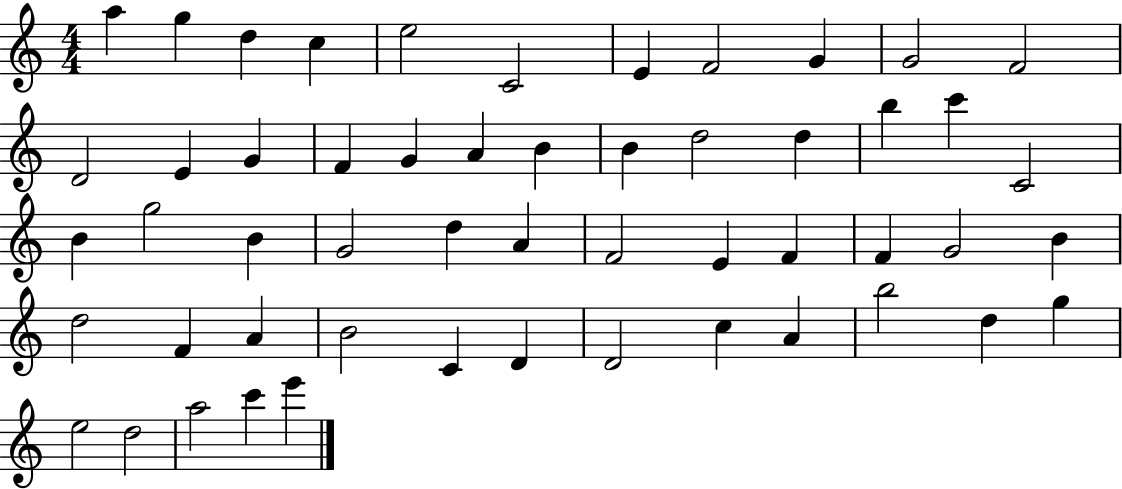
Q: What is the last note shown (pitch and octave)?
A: E6